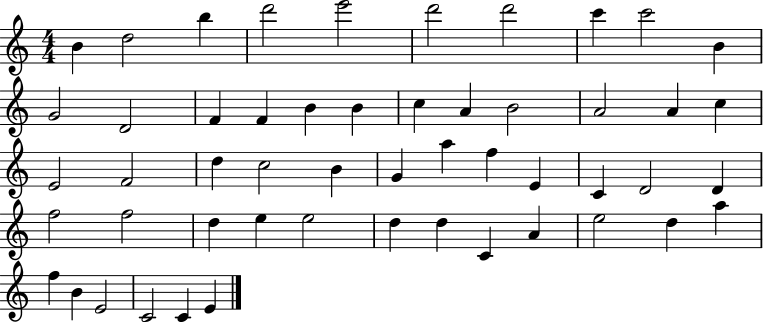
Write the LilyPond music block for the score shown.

{
  \clef treble
  \numericTimeSignature
  \time 4/4
  \key c \major
  b'4 d''2 b''4 | d'''2 e'''2 | d'''2 d'''2 | c'''4 c'''2 b'4 | \break g'2 d'2 | f'4 f'4 b'4 b'4 | c''4 a'4 b'2 | a'2 a'4 c''4 | \break e'2 f'2 | d''4 c''2 b'4 | g'4 a''4 f''4 e'4 | c'4 d'2 d'4 | \break f''2 f''2 | d''4 e''4 e''2 | d''4 d''4 c'4 a'4 | e''2 d''4 a''4 | \break f''4 b'4 e'2 | c'2 c'4 e'4 | \bar "|."
}